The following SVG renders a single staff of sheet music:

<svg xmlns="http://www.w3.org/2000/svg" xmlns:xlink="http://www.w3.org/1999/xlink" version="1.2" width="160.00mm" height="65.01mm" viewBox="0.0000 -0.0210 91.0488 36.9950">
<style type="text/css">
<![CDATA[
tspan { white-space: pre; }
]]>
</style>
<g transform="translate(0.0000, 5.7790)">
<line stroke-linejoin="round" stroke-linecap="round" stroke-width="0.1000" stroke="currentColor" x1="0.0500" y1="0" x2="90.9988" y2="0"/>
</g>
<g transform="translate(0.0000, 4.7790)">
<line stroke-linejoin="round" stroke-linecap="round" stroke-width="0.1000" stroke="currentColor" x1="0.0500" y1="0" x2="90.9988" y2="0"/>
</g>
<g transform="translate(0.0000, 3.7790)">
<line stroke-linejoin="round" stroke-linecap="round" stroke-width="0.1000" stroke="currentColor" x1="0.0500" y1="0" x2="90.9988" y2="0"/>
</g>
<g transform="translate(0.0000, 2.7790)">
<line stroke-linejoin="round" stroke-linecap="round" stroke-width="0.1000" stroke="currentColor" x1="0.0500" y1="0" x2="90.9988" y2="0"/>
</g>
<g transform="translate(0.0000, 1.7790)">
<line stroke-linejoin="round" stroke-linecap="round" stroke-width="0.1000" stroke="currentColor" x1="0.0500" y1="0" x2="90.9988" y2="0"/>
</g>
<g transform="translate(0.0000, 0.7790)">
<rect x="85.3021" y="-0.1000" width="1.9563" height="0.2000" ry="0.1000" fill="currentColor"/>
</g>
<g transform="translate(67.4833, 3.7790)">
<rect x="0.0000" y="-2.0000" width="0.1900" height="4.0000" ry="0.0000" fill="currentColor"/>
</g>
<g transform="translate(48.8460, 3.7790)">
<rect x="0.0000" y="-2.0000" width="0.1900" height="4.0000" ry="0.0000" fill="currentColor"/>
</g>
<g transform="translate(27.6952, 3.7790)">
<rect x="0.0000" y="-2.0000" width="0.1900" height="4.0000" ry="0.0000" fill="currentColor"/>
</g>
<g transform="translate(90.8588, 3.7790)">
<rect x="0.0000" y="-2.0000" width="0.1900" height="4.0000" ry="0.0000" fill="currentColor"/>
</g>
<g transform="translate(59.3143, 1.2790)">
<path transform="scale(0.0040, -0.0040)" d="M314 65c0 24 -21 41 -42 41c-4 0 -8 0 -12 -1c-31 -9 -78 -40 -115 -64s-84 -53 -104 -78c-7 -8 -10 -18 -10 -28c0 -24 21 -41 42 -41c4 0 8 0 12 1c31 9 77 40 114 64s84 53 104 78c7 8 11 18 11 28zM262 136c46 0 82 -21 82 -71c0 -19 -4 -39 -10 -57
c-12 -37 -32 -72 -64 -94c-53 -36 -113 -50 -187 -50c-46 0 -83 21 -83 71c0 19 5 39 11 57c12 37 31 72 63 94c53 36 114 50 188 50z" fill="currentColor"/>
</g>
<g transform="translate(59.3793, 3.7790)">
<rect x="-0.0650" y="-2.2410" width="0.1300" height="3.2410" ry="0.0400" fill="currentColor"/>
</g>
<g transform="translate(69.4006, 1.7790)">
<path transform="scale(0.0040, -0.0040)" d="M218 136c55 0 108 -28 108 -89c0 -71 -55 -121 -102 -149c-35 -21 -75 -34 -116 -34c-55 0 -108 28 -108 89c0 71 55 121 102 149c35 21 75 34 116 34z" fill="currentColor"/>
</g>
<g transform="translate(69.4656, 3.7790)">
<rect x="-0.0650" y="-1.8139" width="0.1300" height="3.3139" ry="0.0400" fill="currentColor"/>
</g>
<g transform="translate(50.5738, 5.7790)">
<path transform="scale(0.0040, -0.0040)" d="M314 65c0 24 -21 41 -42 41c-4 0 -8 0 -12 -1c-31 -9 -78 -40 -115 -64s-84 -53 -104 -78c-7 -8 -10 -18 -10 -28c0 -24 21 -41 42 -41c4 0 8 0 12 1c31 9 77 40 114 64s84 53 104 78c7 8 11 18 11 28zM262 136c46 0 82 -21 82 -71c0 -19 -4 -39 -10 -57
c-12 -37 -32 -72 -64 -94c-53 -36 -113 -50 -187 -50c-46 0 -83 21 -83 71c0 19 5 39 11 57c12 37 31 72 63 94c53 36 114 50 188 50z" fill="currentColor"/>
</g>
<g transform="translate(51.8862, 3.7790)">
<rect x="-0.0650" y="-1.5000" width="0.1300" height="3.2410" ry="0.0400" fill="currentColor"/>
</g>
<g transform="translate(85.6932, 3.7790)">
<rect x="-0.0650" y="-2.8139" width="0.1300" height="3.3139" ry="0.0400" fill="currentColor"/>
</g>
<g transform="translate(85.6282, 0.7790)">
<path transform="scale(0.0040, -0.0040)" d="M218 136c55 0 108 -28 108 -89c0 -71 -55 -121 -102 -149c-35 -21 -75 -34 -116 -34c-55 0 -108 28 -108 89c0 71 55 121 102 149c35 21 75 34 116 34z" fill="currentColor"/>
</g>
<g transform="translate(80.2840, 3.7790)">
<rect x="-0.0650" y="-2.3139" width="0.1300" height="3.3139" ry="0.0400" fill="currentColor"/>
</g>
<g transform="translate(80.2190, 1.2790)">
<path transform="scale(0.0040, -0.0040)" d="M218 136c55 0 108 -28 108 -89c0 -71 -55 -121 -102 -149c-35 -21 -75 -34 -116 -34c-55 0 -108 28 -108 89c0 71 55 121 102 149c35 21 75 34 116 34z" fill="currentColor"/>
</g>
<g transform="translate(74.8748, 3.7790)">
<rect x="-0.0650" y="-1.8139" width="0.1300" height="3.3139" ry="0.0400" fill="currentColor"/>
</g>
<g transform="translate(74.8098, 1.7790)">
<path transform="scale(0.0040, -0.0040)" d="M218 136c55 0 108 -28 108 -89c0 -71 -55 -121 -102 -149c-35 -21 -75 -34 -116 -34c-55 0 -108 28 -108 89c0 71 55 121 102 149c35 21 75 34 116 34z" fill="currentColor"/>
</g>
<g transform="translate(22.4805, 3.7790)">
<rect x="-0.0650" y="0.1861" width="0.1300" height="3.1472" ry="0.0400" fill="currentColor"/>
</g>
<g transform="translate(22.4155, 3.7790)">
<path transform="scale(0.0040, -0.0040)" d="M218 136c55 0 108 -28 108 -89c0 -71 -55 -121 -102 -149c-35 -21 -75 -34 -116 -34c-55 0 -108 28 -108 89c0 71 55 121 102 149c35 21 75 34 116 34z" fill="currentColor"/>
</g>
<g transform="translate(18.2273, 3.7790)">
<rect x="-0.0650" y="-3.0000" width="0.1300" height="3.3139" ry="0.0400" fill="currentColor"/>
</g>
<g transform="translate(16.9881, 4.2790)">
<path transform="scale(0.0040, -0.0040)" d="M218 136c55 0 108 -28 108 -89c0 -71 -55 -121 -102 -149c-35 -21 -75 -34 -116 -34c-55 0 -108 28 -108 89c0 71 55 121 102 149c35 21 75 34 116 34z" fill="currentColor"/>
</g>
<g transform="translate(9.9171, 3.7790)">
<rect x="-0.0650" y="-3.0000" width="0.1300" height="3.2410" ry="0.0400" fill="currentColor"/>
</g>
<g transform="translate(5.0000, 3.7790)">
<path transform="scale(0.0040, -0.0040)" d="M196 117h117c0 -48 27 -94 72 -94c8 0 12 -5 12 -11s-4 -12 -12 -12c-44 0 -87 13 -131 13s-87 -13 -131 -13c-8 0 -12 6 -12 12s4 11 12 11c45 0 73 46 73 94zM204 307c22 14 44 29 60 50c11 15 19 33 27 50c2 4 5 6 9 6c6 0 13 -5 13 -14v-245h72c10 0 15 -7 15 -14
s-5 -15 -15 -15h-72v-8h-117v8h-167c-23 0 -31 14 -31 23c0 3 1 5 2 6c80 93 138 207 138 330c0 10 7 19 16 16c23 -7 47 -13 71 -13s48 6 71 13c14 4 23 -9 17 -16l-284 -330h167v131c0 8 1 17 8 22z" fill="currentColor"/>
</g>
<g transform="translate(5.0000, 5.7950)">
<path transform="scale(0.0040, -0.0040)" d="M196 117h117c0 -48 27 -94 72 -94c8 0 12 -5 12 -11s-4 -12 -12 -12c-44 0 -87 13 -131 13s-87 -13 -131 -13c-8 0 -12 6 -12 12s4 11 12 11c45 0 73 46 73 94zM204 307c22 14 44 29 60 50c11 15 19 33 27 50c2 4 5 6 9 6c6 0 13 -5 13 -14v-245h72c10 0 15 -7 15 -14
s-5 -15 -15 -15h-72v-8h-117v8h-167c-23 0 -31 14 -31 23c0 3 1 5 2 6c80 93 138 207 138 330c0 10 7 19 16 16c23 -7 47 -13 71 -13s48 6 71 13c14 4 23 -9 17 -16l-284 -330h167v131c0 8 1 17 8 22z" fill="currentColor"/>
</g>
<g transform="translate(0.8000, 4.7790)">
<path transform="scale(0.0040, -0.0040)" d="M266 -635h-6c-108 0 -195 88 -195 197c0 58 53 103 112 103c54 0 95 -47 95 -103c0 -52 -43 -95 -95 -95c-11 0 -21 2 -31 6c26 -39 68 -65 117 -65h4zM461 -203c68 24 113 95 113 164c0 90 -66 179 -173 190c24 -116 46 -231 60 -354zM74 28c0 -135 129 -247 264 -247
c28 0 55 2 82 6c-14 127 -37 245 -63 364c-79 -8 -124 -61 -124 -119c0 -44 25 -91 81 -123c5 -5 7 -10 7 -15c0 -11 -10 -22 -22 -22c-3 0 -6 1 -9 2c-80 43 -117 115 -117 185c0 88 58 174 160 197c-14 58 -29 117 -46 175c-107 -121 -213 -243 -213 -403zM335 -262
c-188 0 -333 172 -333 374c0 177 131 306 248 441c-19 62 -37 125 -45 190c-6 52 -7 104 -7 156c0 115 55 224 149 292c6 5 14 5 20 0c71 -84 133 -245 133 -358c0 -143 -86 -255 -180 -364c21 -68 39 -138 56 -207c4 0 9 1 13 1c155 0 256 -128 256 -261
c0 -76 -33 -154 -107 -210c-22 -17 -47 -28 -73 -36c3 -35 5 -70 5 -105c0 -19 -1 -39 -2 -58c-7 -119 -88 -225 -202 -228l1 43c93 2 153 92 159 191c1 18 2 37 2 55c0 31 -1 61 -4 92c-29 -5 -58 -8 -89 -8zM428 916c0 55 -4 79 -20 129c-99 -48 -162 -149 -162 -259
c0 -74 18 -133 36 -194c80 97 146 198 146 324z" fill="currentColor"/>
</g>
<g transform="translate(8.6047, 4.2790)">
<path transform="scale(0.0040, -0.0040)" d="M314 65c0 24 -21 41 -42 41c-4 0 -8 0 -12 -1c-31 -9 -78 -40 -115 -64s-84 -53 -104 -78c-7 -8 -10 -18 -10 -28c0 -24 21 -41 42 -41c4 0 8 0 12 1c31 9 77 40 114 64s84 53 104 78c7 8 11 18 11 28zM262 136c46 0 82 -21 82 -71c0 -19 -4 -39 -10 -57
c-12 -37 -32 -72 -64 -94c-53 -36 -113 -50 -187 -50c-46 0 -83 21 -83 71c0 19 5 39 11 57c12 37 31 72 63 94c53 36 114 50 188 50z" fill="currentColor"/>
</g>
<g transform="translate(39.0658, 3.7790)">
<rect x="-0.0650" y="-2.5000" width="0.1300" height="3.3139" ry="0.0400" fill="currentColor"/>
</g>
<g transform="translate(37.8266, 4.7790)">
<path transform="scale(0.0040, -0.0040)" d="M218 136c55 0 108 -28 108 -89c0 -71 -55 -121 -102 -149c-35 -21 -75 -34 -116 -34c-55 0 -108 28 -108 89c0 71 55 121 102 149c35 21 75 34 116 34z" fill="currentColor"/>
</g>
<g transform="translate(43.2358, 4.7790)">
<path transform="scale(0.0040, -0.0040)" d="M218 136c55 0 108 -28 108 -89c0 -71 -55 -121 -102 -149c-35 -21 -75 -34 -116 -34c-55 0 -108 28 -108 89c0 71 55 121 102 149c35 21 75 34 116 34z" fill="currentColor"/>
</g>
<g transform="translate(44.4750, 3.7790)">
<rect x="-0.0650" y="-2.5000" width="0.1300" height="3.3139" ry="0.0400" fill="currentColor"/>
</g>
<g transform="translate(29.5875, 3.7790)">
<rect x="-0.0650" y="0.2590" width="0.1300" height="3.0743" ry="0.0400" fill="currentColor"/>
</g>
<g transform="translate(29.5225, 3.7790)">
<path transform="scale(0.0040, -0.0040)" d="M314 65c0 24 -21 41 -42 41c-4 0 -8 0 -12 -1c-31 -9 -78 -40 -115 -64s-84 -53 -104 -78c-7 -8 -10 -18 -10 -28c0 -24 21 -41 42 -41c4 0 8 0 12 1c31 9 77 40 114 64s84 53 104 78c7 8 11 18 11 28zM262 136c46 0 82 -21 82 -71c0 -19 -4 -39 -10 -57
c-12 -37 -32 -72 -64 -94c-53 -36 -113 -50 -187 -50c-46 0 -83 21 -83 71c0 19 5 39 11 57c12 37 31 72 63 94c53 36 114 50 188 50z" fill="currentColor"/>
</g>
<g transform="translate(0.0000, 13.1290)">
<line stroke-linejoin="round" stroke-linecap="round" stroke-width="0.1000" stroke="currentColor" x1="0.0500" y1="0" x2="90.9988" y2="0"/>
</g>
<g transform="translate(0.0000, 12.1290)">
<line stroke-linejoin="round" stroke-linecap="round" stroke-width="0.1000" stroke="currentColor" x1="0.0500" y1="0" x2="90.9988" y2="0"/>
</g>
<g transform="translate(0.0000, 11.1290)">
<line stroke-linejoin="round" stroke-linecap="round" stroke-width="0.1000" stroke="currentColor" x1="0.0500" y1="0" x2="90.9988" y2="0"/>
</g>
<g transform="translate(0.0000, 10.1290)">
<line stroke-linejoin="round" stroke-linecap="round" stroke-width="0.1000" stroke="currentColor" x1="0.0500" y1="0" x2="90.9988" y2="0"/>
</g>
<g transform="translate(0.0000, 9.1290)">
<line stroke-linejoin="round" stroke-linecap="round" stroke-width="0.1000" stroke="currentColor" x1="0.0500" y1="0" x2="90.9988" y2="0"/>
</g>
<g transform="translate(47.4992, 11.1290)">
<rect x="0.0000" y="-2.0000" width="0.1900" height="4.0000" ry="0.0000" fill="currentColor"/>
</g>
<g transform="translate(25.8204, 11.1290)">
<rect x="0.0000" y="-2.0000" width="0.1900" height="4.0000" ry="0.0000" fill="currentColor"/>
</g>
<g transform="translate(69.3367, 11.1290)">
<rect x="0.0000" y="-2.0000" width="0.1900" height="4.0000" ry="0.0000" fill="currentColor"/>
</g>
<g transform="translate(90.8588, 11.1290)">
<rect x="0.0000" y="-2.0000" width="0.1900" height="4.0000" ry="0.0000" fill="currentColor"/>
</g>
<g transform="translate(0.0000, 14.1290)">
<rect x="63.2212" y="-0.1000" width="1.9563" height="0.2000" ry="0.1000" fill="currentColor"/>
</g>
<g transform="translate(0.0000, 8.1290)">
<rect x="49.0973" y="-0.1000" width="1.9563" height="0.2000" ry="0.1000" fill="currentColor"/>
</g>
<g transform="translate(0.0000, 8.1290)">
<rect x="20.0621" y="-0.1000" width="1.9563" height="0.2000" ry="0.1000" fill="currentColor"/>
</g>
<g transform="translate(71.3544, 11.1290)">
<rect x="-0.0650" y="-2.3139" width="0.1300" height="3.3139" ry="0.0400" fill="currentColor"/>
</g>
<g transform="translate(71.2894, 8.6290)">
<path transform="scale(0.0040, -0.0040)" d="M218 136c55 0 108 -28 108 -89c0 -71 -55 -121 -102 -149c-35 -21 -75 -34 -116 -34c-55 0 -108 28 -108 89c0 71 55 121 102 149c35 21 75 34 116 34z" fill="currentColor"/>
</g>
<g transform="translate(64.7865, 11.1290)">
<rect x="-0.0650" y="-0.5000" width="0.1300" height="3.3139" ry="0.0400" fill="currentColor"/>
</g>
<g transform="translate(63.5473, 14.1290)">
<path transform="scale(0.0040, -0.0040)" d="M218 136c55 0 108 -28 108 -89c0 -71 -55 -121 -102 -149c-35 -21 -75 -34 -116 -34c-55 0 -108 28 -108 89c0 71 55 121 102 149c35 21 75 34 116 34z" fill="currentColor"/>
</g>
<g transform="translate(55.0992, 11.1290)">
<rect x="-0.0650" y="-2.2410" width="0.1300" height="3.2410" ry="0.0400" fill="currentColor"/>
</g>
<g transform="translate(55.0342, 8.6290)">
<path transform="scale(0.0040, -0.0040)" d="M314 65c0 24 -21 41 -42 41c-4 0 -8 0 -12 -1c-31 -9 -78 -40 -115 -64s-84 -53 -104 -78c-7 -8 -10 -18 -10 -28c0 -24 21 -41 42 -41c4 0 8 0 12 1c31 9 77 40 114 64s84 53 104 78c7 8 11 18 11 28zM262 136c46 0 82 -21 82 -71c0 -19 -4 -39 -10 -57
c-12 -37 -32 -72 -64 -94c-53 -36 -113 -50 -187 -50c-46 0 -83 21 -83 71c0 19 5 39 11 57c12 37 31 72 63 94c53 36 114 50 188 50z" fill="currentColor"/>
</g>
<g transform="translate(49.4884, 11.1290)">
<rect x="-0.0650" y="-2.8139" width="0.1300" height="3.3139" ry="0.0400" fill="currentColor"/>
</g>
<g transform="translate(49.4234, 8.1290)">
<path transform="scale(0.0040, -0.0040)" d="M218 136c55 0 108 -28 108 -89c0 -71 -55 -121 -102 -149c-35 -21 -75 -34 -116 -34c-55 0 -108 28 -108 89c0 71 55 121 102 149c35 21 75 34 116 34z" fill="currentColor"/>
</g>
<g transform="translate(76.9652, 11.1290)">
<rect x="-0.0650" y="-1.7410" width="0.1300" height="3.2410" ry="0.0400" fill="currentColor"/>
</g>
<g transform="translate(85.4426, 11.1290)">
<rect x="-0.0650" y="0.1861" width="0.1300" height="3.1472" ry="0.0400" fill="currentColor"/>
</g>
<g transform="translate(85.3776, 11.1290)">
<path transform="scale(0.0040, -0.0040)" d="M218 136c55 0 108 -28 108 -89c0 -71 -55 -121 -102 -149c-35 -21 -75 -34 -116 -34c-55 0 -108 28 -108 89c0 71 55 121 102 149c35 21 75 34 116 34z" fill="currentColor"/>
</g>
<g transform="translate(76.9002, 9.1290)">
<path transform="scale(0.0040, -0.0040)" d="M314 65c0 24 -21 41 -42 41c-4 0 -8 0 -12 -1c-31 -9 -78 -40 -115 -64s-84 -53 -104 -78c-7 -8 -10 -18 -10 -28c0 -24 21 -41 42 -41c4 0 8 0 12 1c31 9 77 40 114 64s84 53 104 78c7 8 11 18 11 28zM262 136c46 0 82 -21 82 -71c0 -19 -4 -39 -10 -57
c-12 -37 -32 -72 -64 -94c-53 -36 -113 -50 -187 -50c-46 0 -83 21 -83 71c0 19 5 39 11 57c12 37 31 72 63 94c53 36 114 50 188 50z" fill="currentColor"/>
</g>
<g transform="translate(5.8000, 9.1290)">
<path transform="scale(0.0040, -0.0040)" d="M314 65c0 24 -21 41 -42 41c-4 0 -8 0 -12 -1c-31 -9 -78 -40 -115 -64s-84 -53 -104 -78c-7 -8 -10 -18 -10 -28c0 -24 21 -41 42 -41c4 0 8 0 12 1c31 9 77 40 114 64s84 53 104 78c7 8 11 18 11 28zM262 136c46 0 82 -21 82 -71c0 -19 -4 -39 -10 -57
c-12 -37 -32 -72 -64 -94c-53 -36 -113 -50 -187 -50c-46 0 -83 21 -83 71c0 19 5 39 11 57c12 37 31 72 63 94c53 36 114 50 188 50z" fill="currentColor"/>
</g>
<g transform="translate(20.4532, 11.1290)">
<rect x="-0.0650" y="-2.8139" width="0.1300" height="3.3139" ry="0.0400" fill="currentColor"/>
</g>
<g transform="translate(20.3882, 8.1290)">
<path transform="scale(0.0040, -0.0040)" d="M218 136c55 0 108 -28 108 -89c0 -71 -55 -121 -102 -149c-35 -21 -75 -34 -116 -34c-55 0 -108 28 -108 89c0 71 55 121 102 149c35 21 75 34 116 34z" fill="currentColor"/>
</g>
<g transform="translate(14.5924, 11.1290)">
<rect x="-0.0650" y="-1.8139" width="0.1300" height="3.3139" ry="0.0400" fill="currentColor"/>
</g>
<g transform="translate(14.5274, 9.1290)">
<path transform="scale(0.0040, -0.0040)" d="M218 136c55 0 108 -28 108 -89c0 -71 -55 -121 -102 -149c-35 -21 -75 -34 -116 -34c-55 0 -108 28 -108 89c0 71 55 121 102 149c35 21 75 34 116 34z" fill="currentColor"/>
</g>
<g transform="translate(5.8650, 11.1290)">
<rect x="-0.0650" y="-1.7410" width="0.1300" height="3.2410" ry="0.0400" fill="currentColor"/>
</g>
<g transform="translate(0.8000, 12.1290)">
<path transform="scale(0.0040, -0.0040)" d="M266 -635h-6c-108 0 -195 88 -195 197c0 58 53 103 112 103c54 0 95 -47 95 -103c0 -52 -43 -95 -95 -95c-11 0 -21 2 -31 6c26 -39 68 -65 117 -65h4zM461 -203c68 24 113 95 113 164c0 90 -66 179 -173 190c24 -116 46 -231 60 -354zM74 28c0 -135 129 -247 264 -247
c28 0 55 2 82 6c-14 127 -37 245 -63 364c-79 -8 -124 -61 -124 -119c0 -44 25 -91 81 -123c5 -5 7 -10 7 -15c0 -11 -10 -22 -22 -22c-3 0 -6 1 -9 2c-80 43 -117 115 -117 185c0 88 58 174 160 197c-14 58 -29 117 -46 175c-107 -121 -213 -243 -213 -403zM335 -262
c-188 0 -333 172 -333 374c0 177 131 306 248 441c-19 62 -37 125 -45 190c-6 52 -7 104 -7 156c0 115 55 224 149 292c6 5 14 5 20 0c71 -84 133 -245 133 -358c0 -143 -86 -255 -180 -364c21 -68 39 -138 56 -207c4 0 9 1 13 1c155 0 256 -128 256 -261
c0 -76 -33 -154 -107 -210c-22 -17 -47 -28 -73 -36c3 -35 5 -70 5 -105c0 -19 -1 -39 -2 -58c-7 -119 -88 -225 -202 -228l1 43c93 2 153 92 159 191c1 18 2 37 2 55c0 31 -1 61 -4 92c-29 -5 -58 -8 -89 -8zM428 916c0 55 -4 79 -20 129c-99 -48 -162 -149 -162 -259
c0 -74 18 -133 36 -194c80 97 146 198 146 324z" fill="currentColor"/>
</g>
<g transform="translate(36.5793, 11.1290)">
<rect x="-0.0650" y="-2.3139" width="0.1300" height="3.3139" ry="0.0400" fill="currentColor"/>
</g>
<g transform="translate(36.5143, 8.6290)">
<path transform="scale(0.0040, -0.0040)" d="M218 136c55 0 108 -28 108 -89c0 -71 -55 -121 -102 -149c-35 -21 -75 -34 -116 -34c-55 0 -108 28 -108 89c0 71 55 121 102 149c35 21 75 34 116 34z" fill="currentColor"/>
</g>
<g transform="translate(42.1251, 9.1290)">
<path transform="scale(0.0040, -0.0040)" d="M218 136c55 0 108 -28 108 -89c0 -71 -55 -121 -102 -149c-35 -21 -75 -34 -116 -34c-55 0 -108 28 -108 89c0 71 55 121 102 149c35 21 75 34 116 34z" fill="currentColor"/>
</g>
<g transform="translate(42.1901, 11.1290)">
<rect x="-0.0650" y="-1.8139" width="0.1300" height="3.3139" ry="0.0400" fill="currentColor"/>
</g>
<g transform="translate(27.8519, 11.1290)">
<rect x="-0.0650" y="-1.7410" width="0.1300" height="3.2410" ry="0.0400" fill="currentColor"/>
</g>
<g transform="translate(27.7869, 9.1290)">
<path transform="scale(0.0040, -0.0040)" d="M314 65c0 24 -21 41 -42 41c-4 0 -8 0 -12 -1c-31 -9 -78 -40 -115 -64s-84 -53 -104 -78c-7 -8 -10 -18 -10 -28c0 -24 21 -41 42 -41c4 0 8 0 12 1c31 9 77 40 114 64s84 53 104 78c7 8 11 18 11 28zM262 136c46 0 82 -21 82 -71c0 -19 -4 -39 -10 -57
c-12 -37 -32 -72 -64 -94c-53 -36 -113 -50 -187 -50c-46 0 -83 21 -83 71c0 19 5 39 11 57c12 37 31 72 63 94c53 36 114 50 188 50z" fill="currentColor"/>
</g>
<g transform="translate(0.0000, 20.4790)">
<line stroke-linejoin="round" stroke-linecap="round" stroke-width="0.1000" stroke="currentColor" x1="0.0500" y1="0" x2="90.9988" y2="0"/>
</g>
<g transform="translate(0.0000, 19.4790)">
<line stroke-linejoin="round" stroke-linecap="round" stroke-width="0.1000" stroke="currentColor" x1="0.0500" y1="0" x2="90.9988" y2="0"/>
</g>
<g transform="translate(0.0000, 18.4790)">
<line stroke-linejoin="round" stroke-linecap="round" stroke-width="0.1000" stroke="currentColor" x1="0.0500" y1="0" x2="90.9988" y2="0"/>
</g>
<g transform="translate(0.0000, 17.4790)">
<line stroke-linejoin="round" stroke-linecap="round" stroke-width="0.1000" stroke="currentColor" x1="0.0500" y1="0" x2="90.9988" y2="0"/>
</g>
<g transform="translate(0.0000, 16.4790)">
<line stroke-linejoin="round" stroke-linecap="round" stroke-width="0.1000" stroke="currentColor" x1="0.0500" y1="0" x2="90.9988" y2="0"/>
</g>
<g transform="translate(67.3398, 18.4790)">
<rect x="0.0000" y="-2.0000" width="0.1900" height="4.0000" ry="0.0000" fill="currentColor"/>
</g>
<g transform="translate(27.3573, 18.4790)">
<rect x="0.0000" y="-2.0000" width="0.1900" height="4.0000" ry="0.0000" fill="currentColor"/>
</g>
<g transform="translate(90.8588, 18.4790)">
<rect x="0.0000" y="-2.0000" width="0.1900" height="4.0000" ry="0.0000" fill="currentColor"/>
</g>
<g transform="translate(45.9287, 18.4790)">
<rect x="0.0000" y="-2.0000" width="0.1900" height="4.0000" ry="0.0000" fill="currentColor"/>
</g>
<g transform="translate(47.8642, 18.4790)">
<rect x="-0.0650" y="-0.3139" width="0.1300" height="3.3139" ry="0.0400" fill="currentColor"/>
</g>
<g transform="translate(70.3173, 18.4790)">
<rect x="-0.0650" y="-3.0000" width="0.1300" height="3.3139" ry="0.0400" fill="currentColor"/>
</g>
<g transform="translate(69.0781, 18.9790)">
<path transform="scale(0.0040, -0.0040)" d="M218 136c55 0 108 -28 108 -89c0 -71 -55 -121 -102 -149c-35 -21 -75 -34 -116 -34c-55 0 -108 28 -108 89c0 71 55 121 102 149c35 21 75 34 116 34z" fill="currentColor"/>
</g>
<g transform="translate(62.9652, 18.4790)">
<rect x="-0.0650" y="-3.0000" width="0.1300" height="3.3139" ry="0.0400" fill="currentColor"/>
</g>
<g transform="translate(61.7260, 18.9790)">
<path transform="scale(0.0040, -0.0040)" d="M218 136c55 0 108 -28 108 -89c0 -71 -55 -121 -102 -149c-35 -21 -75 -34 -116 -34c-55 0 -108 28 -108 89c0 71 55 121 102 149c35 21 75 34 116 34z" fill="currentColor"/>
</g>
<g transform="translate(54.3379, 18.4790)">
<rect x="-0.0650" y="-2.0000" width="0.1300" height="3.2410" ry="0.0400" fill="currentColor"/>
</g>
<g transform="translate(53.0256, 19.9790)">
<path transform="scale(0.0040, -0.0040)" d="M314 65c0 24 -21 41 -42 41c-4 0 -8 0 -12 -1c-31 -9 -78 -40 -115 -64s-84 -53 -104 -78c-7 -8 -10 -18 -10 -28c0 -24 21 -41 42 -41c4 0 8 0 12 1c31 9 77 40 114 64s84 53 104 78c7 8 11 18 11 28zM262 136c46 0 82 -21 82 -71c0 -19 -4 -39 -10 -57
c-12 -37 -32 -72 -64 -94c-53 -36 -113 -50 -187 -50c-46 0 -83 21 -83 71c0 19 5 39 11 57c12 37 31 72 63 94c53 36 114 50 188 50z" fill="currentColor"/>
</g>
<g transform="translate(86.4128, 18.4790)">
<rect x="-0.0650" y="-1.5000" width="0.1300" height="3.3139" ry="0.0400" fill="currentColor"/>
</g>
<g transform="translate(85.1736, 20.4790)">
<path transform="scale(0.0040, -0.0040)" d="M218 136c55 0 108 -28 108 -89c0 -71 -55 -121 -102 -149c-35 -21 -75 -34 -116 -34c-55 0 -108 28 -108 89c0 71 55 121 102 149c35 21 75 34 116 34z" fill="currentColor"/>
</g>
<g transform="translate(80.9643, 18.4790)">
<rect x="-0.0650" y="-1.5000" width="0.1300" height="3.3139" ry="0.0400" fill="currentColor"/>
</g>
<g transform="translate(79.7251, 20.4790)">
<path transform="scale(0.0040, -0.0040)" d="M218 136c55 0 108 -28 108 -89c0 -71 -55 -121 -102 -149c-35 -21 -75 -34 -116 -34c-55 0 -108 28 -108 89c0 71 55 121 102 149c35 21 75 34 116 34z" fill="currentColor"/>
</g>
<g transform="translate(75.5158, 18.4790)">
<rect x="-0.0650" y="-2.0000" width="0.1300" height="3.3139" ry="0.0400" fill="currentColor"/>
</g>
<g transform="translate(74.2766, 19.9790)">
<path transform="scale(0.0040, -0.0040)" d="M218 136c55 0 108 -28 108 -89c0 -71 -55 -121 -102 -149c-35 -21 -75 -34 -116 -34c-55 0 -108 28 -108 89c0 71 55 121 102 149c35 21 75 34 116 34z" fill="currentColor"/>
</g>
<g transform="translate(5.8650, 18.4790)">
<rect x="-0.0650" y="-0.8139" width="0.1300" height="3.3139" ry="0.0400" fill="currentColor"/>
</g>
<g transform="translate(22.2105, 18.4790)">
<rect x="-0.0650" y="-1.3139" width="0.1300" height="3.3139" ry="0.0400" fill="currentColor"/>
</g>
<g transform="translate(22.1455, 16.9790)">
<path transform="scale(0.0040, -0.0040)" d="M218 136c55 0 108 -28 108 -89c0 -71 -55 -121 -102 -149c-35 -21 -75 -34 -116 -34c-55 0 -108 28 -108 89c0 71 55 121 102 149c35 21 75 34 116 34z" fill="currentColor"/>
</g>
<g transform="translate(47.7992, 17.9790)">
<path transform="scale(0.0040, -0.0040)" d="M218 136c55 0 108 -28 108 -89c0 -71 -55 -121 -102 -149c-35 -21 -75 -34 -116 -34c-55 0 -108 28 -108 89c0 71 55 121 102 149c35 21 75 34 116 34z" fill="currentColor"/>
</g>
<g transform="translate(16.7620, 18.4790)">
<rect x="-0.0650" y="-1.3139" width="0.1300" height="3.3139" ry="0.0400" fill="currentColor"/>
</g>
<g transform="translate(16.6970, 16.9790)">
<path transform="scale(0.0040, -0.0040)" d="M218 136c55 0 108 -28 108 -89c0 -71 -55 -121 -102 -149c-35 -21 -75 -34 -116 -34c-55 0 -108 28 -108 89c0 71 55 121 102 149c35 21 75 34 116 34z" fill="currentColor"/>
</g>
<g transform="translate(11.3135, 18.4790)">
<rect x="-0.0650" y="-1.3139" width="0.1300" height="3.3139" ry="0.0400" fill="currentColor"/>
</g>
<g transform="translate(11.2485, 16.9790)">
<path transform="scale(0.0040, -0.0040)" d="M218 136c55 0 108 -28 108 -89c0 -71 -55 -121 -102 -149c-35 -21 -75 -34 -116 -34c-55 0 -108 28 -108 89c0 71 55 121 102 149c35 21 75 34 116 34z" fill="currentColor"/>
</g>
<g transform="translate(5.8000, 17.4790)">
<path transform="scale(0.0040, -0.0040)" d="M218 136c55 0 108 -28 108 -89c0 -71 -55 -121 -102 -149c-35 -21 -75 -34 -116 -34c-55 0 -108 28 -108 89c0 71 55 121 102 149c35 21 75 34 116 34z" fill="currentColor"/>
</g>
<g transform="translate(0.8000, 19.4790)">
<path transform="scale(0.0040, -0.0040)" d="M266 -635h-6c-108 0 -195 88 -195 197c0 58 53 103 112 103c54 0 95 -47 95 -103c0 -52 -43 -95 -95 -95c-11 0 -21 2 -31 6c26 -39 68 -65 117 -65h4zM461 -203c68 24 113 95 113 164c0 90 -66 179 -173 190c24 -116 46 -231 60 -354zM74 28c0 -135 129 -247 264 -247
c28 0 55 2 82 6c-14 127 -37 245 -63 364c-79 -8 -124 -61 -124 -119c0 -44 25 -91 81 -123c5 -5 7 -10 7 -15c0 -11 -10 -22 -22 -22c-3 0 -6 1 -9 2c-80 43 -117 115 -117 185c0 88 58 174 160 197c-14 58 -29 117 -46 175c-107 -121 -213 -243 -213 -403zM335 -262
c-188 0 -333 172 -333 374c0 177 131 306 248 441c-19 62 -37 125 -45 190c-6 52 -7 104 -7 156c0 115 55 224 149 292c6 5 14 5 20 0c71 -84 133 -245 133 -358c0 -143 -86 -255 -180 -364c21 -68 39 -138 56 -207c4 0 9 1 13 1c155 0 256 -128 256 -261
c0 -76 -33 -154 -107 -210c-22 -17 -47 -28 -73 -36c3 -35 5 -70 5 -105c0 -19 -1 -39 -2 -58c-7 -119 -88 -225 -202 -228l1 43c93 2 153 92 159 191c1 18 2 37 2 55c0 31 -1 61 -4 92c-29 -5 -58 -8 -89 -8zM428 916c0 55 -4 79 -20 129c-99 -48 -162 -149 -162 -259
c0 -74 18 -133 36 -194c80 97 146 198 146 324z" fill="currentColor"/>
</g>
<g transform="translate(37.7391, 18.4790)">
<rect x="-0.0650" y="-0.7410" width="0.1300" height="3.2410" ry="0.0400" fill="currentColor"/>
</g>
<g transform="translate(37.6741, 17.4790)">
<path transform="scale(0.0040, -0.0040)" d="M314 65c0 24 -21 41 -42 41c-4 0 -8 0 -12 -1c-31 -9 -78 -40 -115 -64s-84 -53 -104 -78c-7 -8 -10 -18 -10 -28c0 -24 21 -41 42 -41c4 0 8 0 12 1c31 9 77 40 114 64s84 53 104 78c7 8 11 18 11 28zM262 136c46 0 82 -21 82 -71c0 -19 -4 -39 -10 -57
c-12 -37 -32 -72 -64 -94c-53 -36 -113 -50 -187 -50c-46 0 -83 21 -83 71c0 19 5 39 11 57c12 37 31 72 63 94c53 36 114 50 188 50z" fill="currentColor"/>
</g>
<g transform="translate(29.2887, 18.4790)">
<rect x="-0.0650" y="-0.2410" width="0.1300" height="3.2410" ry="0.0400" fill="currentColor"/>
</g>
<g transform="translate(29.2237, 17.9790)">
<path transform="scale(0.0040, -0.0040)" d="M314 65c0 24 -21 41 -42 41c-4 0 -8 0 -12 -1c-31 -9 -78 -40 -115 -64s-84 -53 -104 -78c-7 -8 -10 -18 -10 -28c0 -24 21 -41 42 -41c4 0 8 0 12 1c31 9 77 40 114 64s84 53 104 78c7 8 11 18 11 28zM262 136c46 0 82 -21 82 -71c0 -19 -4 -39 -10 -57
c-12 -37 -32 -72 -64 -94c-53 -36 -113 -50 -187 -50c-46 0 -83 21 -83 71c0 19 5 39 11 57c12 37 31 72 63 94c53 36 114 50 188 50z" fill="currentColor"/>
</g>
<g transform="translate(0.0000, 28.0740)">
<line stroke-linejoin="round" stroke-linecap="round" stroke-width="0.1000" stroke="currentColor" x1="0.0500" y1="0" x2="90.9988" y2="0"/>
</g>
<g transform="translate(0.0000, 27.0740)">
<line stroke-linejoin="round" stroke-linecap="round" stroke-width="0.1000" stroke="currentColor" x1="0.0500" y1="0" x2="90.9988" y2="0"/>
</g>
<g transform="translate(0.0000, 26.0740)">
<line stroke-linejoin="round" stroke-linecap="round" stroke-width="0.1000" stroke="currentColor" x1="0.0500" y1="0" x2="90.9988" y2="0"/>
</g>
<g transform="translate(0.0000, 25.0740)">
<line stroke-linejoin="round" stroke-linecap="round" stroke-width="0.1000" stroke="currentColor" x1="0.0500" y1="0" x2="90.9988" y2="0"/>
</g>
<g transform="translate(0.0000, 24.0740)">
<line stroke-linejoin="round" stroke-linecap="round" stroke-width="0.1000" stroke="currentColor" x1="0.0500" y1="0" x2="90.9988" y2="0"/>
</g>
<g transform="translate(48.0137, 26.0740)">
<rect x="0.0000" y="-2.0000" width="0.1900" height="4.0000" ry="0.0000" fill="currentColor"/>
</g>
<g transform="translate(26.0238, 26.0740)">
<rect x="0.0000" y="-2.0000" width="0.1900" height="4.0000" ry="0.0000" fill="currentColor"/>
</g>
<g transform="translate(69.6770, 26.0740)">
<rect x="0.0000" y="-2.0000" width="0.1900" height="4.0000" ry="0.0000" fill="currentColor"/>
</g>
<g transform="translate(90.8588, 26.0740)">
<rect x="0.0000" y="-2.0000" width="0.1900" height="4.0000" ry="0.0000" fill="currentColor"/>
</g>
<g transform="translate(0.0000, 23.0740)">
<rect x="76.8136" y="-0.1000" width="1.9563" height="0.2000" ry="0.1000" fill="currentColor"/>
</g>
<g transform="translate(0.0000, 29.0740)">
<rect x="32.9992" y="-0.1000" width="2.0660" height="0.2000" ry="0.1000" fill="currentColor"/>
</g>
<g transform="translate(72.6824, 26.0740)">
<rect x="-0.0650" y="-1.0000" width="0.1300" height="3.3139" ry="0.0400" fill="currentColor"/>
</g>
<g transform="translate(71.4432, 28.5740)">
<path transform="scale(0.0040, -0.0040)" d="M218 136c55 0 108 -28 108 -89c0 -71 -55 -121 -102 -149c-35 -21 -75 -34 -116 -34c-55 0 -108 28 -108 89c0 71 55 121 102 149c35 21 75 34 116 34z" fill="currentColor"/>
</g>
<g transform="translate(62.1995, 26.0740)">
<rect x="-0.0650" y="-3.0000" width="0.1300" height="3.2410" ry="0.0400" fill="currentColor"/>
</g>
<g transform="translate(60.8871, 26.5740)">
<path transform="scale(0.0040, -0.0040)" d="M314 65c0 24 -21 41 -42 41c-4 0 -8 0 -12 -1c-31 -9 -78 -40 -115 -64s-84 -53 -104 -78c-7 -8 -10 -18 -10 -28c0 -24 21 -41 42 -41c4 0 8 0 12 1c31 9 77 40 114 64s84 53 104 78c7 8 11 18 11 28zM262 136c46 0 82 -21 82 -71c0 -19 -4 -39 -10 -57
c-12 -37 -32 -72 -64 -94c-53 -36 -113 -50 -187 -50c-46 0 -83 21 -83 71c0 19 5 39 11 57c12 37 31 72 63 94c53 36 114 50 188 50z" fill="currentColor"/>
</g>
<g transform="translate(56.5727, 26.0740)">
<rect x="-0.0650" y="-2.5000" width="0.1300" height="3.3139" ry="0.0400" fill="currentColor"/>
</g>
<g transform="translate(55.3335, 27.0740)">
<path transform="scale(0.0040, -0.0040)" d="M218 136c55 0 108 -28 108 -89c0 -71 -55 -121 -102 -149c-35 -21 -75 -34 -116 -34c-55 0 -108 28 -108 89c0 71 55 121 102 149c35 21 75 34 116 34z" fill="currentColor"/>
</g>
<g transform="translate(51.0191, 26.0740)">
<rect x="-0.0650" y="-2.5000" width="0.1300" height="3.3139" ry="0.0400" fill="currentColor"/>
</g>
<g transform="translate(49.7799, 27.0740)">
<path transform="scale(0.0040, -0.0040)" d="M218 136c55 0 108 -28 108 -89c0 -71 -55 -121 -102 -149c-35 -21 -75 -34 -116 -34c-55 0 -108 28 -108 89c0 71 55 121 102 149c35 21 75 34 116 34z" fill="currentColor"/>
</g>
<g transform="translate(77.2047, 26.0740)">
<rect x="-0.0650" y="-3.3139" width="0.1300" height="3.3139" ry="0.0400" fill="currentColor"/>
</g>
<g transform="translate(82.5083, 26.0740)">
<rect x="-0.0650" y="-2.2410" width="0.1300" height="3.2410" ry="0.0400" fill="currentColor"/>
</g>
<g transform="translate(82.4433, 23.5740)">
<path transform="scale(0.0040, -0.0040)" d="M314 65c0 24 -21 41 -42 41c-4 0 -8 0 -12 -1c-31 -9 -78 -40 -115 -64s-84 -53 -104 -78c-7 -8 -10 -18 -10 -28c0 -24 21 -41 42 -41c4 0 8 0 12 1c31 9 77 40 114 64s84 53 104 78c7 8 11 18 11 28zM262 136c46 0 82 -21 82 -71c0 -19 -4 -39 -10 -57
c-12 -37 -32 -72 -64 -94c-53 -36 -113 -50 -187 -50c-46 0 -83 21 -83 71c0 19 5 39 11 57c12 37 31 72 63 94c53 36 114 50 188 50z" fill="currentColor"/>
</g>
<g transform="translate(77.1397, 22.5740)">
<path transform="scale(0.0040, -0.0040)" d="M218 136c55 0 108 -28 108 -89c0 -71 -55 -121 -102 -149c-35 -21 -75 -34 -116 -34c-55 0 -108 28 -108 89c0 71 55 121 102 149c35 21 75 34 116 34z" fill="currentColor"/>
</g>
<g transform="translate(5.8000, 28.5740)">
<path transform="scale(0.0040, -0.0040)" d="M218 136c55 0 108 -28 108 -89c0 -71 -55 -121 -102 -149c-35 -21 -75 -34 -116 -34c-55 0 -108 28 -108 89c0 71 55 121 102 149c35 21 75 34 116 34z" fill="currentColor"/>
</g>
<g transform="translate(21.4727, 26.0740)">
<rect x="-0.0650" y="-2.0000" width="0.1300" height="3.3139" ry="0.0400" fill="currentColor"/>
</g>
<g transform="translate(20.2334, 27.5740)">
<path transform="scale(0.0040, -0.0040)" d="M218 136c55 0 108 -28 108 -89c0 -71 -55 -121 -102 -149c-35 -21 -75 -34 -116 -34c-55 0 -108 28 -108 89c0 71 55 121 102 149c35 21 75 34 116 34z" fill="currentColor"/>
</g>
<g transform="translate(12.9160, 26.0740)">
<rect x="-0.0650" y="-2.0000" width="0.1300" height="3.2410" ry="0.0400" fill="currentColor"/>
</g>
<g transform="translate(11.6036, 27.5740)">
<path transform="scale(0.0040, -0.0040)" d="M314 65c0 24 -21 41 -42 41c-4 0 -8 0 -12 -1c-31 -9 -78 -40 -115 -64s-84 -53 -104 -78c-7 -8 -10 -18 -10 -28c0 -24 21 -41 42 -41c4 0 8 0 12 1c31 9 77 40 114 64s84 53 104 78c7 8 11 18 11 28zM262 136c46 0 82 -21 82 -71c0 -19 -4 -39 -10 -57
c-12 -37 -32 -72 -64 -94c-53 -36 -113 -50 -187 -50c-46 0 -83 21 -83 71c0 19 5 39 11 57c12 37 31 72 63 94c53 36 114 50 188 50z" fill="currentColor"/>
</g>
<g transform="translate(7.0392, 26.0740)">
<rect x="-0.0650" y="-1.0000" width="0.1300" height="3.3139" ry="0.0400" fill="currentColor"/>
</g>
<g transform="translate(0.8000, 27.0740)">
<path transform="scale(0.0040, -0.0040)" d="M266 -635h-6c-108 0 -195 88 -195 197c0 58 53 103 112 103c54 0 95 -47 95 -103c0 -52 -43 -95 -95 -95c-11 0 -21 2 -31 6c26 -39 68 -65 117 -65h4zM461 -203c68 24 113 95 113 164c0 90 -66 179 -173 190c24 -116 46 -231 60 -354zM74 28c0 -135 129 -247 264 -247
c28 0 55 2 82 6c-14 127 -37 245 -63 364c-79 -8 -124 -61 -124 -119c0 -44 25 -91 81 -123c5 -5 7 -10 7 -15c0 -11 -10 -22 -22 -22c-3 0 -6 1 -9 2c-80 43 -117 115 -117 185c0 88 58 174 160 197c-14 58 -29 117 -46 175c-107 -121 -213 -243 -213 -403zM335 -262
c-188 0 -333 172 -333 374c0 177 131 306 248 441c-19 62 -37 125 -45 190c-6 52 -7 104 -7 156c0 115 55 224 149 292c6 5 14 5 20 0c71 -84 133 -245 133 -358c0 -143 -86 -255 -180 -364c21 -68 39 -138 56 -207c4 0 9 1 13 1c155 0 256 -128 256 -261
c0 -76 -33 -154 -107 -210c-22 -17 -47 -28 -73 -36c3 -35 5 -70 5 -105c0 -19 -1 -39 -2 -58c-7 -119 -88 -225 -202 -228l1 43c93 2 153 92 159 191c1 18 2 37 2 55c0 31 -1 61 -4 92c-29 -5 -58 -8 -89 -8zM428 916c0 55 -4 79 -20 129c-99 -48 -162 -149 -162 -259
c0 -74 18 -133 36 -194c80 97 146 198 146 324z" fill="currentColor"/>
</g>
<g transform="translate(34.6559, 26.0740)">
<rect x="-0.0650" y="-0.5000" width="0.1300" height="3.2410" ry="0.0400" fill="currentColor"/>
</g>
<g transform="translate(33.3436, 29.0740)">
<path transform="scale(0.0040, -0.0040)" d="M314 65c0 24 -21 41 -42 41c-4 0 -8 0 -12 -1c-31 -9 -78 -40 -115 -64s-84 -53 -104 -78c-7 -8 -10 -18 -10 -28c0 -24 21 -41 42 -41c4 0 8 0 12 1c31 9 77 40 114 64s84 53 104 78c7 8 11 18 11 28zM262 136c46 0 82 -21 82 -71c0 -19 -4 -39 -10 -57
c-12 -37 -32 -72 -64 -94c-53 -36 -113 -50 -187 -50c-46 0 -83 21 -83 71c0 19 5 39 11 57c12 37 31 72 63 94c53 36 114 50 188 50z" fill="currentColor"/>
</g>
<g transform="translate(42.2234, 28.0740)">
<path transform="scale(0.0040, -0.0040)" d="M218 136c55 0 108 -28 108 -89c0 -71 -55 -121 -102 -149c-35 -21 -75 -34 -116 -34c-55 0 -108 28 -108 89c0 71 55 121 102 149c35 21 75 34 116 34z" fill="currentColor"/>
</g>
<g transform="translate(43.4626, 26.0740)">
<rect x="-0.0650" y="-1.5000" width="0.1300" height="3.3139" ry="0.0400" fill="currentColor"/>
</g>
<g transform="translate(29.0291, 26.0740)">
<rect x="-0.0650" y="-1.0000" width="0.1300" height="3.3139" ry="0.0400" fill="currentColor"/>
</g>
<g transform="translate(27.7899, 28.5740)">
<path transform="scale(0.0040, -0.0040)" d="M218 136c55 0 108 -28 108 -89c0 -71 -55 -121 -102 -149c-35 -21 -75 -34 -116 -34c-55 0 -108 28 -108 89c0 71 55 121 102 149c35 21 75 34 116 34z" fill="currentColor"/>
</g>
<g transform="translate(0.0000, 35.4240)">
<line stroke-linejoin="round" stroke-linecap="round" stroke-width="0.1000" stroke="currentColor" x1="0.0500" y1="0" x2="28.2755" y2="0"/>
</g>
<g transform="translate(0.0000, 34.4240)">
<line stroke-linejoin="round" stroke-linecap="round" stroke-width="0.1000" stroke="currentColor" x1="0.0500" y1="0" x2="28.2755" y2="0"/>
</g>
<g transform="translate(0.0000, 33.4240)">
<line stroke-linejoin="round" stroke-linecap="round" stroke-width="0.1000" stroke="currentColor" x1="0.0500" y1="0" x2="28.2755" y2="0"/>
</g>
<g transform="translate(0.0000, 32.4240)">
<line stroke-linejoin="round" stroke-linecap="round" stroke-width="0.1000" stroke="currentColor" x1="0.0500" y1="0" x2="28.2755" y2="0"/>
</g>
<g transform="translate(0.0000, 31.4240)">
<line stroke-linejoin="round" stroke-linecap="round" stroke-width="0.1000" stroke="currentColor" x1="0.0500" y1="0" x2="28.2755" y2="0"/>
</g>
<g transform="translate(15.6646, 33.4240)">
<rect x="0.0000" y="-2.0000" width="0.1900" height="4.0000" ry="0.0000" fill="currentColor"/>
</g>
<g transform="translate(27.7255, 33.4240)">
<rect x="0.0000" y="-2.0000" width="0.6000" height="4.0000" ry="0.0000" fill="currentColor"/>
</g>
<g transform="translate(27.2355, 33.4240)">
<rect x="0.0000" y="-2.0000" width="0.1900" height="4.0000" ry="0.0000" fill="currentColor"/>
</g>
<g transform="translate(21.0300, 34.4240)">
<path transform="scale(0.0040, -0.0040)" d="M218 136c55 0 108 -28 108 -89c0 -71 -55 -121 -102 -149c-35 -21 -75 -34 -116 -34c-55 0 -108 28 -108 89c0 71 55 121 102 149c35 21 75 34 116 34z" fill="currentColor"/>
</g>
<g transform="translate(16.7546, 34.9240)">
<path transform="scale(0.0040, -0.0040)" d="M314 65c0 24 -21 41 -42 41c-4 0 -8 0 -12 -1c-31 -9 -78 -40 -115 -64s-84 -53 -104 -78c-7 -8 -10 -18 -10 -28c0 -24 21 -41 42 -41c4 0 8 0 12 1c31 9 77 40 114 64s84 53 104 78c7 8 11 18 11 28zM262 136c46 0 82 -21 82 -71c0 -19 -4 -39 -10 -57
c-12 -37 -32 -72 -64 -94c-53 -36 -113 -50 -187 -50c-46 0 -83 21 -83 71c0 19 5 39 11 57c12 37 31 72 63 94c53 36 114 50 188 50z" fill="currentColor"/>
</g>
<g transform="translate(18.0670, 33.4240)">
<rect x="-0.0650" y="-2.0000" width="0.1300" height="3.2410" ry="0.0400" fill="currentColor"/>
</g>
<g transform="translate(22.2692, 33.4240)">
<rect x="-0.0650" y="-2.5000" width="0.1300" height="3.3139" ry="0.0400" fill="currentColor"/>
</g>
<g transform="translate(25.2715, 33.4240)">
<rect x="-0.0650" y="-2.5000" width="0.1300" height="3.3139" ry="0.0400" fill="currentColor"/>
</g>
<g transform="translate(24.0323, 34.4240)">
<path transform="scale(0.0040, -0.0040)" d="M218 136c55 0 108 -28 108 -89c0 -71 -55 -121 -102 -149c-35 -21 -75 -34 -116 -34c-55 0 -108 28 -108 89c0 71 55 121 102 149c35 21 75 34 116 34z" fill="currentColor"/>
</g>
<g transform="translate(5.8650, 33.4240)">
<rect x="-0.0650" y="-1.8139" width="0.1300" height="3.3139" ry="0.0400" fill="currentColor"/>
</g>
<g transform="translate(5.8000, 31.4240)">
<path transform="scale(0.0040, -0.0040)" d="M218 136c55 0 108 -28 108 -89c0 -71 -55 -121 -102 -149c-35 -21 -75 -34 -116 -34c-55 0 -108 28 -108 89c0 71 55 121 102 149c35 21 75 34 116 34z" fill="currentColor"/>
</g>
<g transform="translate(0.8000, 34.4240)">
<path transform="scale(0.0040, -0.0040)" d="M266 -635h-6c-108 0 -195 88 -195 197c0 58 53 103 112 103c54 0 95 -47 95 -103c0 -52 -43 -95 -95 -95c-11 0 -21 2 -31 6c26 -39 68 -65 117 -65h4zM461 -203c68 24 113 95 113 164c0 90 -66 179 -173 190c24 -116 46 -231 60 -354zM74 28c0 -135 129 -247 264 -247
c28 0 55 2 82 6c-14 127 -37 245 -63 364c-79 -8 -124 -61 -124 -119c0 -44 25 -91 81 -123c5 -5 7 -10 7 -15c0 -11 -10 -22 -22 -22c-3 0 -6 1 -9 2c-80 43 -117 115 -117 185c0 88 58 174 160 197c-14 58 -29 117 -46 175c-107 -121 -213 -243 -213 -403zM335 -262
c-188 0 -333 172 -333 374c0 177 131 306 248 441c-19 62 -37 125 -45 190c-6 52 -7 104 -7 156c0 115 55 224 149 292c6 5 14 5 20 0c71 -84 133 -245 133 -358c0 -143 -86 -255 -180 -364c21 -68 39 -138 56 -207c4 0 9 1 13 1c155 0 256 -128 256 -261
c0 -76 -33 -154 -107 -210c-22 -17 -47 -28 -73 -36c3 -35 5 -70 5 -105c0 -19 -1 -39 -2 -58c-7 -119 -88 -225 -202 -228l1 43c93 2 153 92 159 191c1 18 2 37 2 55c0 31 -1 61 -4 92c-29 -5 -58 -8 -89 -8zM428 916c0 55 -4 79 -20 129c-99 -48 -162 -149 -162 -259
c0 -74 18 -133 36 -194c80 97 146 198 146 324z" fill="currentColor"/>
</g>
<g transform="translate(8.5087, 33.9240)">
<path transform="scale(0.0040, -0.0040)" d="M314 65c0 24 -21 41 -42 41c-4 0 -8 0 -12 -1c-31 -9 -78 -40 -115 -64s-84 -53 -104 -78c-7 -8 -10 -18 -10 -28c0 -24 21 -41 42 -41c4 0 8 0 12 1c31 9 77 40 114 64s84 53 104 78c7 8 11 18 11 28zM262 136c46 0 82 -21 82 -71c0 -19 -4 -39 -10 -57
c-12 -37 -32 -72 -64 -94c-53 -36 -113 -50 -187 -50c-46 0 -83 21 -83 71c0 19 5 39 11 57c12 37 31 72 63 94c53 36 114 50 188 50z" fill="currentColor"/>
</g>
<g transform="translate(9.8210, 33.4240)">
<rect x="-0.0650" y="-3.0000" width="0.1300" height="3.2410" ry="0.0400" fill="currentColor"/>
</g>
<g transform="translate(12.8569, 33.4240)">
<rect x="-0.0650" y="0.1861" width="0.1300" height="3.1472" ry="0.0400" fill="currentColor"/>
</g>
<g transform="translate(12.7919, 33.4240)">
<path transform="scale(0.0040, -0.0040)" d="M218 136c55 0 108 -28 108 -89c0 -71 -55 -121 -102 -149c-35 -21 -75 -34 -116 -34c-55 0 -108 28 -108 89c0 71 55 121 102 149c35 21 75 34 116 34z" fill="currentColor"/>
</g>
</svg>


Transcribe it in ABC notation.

X:1
T:
M:4/4
L:1/8
K:C
A4 A2 B2 | B4 G2 G2 | E4 g4 | f2 f2 g2 a2 |
f4 f2 a2 | f4 g2 f2 | a2 g4 C2 | g2 f4 B2 |
d2 e2 e2 e2 | c4 d4 | c2 F4 A2 | A2 F2 E2 E2 |
D2 F4 F2 | D2 C4 E2 | G2 G2 A4 | D2 b2 g4 |
f2 A4 B2 | F4 G2 G2 |]